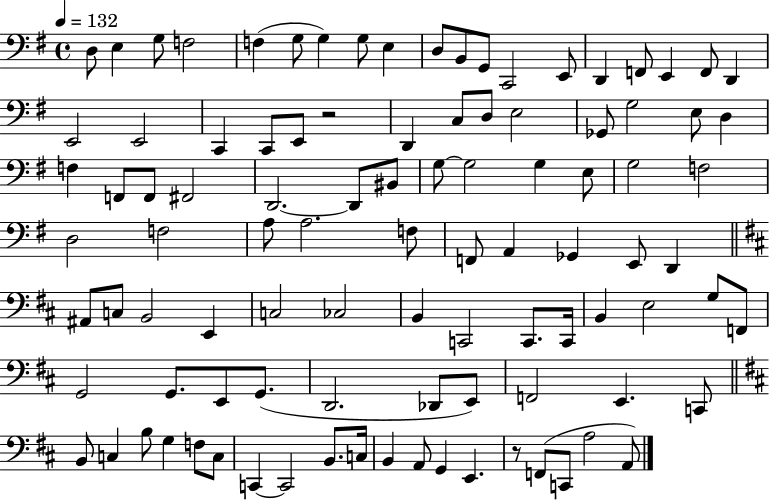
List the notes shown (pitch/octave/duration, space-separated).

D3/e E3/q G3/e F3/h F3/q G3/e G3/q G3/e E3/q D3/e B2/e G2/e C2/h E2/e D2/q F2/e E2/q F2/e D2/q E2/h E2/h C2/q C2/e E2/e R/h D2/q C3/e D3/e E3/h Gb2/e G3/h E3/e D3/q F3/q F2/e F2/e F#2/h D2/h. D2/e B#2/e G3/e G3/h G3/q E3/e G3/h F3/h D3/h F3/h A3/e A3/h. F3/e F2/e A2/q Gb2/q E2/e D2/q A#2/e C3/e B2/h E2/q C3/h Cb3/h B2/q C2/h C2/e. C2/s B2/q E3/h G3/e F2/e G2/h G2/e. E2/e G2/e. D2/h. Db2/e E2/e F2/h E2/q. C2/e B2/e C3/q B3/e G3/q F3/e C3/e C2/q C2/h B2/e. C3/s B2/q A2/e G2/q E2/q. R/e F2/e C2/e A3/h A2/e